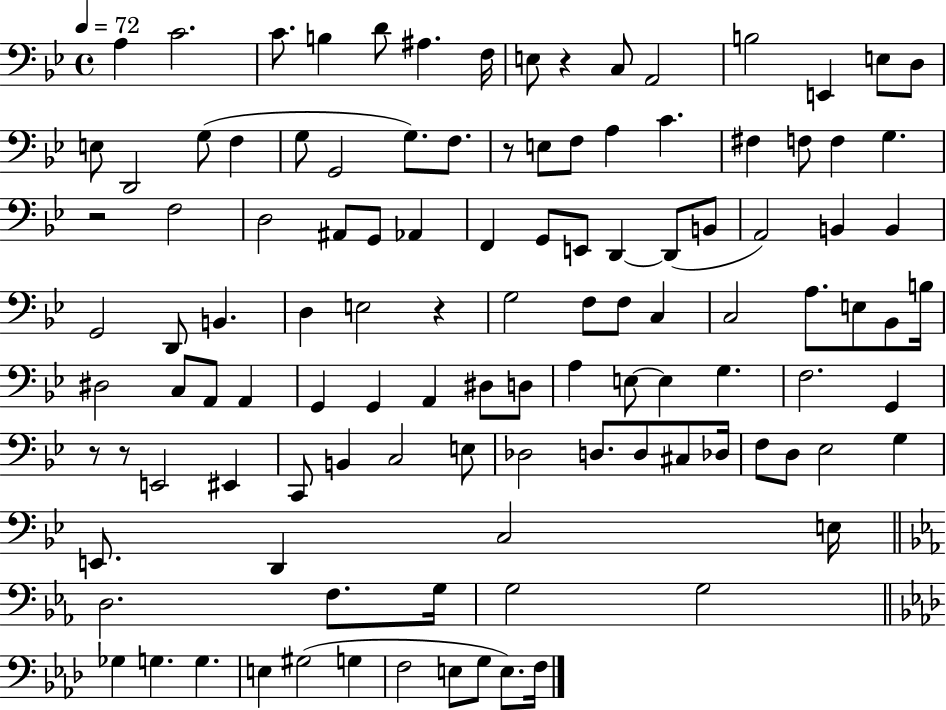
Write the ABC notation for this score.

X:1
T:
M:C
L:1/8
Q:1/4=72
K:Bb clef=bass
A,2 C6 | C3/2 =B,2 D ^A,3 F,/2 | =E, z2 C, A,,4 | =B,4 =E,,2 =E, D, |
=E, D,,4 (G, F,2 | G, G,,4 G,3/2) F,3/2 | z =E, F, A,2 C3 | ^F,2 =F, =F,2 G,3 |
z4 F,4 | D,4 ^A,, G,, _A,,2 | F,,2 G,, =E,, D,,2- (D,, =B,, | A,,4) =B,,2 =B,,2 |
G,,4 D,, =B,,3 | D,2 =E,4 z2 | G,4 F, F, C,2 | C,4 A,3/2 =E, B,, =B,/2 |
^D,4 C, A,, A,,2 | G,,2 G,,2 A,,2 ^D, =D, | A,2 =E,- =E,2 G,3 | F,6 G,,2 |
z z =E,,4 ^E,,2 | C,, =B,,2 C,4 =E, | _D,4 =D,3/2 =D, ^C, _D,/2 | F, D, E,4 G,2 |
=E,,3/2 D,,2 C,4 =E,/2 ||
K:Eb clef=bass
D,6 F,3/2 G,/2 | G,4 G,4 ||
K:Fm clef=bass
_G,2 =G,3 =G,3 | =E,2 (^G,4 =G,2 | F,4 =E, G, =E,3/2) F,/2 |]